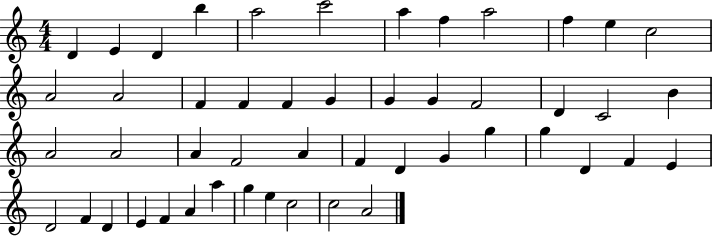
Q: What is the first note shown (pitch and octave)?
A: D4